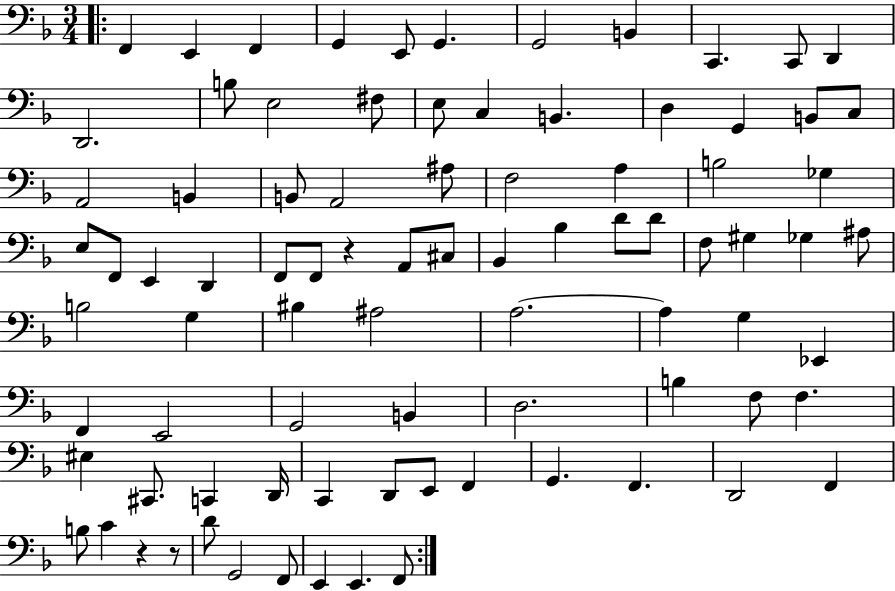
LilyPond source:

{
  \clef bass
  \numericTimeSignature
  \time 3/4
  \key f \major
  \repeat volta 2 { \bar ".|:" f,4 e,4 f,4 | g,4 e,8 g,4. | g,2 b,4 | c,4. c,8 d,4 | \break d,2. | b8 e2 fis8 | e8 c4 b,4. | d4 g,4 b,8 c8 | \break a,2 b,4 | b,8 a,2 ais8 | f2 a4 | b2 ges4 | \break e8 f,8 e,4 d,4 | f,8 f,8 r4 a,8 cis8 | bes,4 bes4 d'8 d'8 | f8 gis4 ges4 ais8 | \break b2 g4 | bis4 ais2 | a2.~ | a4 g4 ees,4 | \break f,4 e,2 | g,2 b,4 | d2. | b4 f8 f4. | \break eis4 cis,8. c,4 d,16 | c,4 d,8 e,8 f,4 | g,4. f,4. | d,2 f,4 | \break b8 c'4 r4 r8 | d'8 g,2 f,8 | e,4 e,4. f,8 | }
}